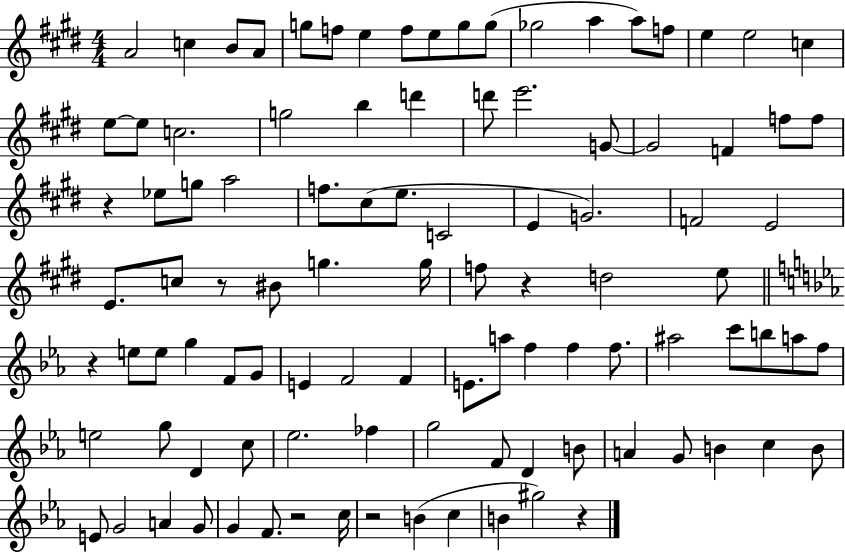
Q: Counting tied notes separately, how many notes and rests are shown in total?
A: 101